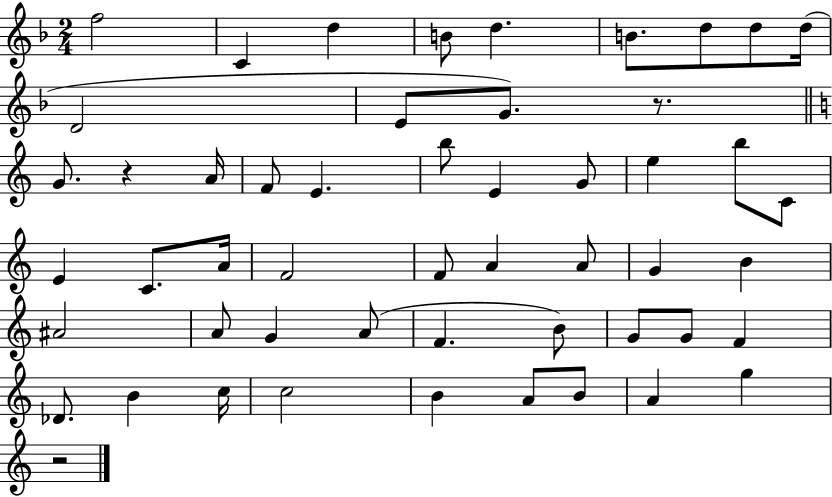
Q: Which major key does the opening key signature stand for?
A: F major